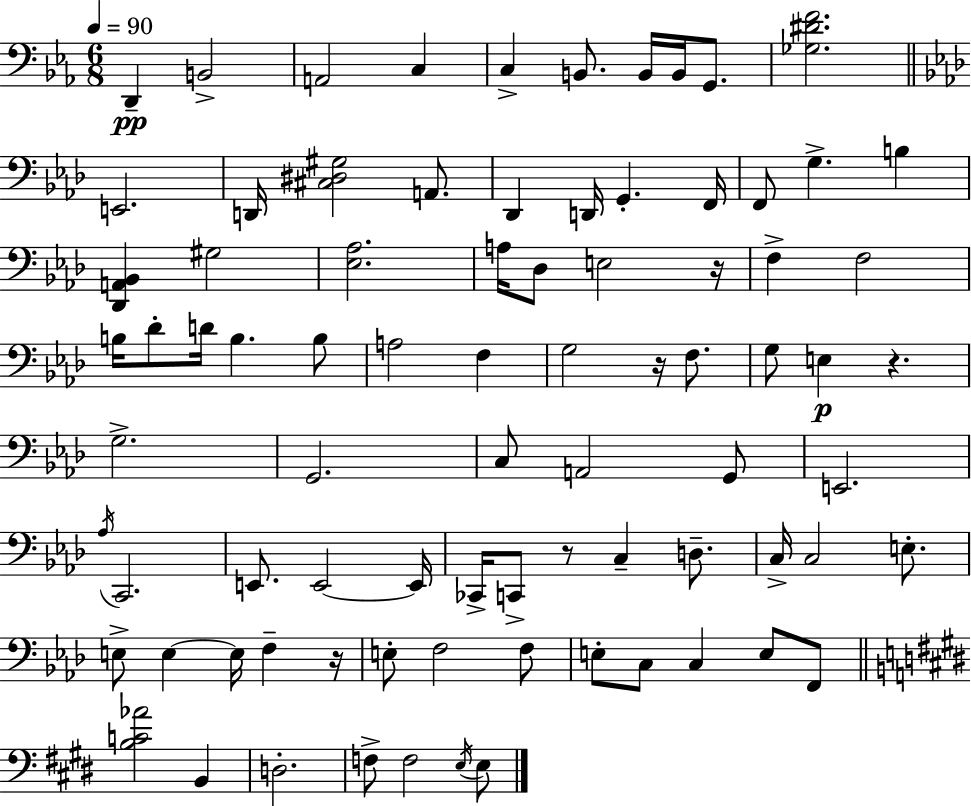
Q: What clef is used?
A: bass